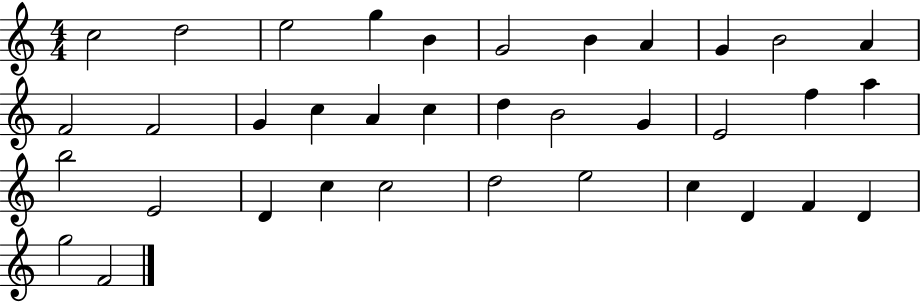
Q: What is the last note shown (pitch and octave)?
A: F4